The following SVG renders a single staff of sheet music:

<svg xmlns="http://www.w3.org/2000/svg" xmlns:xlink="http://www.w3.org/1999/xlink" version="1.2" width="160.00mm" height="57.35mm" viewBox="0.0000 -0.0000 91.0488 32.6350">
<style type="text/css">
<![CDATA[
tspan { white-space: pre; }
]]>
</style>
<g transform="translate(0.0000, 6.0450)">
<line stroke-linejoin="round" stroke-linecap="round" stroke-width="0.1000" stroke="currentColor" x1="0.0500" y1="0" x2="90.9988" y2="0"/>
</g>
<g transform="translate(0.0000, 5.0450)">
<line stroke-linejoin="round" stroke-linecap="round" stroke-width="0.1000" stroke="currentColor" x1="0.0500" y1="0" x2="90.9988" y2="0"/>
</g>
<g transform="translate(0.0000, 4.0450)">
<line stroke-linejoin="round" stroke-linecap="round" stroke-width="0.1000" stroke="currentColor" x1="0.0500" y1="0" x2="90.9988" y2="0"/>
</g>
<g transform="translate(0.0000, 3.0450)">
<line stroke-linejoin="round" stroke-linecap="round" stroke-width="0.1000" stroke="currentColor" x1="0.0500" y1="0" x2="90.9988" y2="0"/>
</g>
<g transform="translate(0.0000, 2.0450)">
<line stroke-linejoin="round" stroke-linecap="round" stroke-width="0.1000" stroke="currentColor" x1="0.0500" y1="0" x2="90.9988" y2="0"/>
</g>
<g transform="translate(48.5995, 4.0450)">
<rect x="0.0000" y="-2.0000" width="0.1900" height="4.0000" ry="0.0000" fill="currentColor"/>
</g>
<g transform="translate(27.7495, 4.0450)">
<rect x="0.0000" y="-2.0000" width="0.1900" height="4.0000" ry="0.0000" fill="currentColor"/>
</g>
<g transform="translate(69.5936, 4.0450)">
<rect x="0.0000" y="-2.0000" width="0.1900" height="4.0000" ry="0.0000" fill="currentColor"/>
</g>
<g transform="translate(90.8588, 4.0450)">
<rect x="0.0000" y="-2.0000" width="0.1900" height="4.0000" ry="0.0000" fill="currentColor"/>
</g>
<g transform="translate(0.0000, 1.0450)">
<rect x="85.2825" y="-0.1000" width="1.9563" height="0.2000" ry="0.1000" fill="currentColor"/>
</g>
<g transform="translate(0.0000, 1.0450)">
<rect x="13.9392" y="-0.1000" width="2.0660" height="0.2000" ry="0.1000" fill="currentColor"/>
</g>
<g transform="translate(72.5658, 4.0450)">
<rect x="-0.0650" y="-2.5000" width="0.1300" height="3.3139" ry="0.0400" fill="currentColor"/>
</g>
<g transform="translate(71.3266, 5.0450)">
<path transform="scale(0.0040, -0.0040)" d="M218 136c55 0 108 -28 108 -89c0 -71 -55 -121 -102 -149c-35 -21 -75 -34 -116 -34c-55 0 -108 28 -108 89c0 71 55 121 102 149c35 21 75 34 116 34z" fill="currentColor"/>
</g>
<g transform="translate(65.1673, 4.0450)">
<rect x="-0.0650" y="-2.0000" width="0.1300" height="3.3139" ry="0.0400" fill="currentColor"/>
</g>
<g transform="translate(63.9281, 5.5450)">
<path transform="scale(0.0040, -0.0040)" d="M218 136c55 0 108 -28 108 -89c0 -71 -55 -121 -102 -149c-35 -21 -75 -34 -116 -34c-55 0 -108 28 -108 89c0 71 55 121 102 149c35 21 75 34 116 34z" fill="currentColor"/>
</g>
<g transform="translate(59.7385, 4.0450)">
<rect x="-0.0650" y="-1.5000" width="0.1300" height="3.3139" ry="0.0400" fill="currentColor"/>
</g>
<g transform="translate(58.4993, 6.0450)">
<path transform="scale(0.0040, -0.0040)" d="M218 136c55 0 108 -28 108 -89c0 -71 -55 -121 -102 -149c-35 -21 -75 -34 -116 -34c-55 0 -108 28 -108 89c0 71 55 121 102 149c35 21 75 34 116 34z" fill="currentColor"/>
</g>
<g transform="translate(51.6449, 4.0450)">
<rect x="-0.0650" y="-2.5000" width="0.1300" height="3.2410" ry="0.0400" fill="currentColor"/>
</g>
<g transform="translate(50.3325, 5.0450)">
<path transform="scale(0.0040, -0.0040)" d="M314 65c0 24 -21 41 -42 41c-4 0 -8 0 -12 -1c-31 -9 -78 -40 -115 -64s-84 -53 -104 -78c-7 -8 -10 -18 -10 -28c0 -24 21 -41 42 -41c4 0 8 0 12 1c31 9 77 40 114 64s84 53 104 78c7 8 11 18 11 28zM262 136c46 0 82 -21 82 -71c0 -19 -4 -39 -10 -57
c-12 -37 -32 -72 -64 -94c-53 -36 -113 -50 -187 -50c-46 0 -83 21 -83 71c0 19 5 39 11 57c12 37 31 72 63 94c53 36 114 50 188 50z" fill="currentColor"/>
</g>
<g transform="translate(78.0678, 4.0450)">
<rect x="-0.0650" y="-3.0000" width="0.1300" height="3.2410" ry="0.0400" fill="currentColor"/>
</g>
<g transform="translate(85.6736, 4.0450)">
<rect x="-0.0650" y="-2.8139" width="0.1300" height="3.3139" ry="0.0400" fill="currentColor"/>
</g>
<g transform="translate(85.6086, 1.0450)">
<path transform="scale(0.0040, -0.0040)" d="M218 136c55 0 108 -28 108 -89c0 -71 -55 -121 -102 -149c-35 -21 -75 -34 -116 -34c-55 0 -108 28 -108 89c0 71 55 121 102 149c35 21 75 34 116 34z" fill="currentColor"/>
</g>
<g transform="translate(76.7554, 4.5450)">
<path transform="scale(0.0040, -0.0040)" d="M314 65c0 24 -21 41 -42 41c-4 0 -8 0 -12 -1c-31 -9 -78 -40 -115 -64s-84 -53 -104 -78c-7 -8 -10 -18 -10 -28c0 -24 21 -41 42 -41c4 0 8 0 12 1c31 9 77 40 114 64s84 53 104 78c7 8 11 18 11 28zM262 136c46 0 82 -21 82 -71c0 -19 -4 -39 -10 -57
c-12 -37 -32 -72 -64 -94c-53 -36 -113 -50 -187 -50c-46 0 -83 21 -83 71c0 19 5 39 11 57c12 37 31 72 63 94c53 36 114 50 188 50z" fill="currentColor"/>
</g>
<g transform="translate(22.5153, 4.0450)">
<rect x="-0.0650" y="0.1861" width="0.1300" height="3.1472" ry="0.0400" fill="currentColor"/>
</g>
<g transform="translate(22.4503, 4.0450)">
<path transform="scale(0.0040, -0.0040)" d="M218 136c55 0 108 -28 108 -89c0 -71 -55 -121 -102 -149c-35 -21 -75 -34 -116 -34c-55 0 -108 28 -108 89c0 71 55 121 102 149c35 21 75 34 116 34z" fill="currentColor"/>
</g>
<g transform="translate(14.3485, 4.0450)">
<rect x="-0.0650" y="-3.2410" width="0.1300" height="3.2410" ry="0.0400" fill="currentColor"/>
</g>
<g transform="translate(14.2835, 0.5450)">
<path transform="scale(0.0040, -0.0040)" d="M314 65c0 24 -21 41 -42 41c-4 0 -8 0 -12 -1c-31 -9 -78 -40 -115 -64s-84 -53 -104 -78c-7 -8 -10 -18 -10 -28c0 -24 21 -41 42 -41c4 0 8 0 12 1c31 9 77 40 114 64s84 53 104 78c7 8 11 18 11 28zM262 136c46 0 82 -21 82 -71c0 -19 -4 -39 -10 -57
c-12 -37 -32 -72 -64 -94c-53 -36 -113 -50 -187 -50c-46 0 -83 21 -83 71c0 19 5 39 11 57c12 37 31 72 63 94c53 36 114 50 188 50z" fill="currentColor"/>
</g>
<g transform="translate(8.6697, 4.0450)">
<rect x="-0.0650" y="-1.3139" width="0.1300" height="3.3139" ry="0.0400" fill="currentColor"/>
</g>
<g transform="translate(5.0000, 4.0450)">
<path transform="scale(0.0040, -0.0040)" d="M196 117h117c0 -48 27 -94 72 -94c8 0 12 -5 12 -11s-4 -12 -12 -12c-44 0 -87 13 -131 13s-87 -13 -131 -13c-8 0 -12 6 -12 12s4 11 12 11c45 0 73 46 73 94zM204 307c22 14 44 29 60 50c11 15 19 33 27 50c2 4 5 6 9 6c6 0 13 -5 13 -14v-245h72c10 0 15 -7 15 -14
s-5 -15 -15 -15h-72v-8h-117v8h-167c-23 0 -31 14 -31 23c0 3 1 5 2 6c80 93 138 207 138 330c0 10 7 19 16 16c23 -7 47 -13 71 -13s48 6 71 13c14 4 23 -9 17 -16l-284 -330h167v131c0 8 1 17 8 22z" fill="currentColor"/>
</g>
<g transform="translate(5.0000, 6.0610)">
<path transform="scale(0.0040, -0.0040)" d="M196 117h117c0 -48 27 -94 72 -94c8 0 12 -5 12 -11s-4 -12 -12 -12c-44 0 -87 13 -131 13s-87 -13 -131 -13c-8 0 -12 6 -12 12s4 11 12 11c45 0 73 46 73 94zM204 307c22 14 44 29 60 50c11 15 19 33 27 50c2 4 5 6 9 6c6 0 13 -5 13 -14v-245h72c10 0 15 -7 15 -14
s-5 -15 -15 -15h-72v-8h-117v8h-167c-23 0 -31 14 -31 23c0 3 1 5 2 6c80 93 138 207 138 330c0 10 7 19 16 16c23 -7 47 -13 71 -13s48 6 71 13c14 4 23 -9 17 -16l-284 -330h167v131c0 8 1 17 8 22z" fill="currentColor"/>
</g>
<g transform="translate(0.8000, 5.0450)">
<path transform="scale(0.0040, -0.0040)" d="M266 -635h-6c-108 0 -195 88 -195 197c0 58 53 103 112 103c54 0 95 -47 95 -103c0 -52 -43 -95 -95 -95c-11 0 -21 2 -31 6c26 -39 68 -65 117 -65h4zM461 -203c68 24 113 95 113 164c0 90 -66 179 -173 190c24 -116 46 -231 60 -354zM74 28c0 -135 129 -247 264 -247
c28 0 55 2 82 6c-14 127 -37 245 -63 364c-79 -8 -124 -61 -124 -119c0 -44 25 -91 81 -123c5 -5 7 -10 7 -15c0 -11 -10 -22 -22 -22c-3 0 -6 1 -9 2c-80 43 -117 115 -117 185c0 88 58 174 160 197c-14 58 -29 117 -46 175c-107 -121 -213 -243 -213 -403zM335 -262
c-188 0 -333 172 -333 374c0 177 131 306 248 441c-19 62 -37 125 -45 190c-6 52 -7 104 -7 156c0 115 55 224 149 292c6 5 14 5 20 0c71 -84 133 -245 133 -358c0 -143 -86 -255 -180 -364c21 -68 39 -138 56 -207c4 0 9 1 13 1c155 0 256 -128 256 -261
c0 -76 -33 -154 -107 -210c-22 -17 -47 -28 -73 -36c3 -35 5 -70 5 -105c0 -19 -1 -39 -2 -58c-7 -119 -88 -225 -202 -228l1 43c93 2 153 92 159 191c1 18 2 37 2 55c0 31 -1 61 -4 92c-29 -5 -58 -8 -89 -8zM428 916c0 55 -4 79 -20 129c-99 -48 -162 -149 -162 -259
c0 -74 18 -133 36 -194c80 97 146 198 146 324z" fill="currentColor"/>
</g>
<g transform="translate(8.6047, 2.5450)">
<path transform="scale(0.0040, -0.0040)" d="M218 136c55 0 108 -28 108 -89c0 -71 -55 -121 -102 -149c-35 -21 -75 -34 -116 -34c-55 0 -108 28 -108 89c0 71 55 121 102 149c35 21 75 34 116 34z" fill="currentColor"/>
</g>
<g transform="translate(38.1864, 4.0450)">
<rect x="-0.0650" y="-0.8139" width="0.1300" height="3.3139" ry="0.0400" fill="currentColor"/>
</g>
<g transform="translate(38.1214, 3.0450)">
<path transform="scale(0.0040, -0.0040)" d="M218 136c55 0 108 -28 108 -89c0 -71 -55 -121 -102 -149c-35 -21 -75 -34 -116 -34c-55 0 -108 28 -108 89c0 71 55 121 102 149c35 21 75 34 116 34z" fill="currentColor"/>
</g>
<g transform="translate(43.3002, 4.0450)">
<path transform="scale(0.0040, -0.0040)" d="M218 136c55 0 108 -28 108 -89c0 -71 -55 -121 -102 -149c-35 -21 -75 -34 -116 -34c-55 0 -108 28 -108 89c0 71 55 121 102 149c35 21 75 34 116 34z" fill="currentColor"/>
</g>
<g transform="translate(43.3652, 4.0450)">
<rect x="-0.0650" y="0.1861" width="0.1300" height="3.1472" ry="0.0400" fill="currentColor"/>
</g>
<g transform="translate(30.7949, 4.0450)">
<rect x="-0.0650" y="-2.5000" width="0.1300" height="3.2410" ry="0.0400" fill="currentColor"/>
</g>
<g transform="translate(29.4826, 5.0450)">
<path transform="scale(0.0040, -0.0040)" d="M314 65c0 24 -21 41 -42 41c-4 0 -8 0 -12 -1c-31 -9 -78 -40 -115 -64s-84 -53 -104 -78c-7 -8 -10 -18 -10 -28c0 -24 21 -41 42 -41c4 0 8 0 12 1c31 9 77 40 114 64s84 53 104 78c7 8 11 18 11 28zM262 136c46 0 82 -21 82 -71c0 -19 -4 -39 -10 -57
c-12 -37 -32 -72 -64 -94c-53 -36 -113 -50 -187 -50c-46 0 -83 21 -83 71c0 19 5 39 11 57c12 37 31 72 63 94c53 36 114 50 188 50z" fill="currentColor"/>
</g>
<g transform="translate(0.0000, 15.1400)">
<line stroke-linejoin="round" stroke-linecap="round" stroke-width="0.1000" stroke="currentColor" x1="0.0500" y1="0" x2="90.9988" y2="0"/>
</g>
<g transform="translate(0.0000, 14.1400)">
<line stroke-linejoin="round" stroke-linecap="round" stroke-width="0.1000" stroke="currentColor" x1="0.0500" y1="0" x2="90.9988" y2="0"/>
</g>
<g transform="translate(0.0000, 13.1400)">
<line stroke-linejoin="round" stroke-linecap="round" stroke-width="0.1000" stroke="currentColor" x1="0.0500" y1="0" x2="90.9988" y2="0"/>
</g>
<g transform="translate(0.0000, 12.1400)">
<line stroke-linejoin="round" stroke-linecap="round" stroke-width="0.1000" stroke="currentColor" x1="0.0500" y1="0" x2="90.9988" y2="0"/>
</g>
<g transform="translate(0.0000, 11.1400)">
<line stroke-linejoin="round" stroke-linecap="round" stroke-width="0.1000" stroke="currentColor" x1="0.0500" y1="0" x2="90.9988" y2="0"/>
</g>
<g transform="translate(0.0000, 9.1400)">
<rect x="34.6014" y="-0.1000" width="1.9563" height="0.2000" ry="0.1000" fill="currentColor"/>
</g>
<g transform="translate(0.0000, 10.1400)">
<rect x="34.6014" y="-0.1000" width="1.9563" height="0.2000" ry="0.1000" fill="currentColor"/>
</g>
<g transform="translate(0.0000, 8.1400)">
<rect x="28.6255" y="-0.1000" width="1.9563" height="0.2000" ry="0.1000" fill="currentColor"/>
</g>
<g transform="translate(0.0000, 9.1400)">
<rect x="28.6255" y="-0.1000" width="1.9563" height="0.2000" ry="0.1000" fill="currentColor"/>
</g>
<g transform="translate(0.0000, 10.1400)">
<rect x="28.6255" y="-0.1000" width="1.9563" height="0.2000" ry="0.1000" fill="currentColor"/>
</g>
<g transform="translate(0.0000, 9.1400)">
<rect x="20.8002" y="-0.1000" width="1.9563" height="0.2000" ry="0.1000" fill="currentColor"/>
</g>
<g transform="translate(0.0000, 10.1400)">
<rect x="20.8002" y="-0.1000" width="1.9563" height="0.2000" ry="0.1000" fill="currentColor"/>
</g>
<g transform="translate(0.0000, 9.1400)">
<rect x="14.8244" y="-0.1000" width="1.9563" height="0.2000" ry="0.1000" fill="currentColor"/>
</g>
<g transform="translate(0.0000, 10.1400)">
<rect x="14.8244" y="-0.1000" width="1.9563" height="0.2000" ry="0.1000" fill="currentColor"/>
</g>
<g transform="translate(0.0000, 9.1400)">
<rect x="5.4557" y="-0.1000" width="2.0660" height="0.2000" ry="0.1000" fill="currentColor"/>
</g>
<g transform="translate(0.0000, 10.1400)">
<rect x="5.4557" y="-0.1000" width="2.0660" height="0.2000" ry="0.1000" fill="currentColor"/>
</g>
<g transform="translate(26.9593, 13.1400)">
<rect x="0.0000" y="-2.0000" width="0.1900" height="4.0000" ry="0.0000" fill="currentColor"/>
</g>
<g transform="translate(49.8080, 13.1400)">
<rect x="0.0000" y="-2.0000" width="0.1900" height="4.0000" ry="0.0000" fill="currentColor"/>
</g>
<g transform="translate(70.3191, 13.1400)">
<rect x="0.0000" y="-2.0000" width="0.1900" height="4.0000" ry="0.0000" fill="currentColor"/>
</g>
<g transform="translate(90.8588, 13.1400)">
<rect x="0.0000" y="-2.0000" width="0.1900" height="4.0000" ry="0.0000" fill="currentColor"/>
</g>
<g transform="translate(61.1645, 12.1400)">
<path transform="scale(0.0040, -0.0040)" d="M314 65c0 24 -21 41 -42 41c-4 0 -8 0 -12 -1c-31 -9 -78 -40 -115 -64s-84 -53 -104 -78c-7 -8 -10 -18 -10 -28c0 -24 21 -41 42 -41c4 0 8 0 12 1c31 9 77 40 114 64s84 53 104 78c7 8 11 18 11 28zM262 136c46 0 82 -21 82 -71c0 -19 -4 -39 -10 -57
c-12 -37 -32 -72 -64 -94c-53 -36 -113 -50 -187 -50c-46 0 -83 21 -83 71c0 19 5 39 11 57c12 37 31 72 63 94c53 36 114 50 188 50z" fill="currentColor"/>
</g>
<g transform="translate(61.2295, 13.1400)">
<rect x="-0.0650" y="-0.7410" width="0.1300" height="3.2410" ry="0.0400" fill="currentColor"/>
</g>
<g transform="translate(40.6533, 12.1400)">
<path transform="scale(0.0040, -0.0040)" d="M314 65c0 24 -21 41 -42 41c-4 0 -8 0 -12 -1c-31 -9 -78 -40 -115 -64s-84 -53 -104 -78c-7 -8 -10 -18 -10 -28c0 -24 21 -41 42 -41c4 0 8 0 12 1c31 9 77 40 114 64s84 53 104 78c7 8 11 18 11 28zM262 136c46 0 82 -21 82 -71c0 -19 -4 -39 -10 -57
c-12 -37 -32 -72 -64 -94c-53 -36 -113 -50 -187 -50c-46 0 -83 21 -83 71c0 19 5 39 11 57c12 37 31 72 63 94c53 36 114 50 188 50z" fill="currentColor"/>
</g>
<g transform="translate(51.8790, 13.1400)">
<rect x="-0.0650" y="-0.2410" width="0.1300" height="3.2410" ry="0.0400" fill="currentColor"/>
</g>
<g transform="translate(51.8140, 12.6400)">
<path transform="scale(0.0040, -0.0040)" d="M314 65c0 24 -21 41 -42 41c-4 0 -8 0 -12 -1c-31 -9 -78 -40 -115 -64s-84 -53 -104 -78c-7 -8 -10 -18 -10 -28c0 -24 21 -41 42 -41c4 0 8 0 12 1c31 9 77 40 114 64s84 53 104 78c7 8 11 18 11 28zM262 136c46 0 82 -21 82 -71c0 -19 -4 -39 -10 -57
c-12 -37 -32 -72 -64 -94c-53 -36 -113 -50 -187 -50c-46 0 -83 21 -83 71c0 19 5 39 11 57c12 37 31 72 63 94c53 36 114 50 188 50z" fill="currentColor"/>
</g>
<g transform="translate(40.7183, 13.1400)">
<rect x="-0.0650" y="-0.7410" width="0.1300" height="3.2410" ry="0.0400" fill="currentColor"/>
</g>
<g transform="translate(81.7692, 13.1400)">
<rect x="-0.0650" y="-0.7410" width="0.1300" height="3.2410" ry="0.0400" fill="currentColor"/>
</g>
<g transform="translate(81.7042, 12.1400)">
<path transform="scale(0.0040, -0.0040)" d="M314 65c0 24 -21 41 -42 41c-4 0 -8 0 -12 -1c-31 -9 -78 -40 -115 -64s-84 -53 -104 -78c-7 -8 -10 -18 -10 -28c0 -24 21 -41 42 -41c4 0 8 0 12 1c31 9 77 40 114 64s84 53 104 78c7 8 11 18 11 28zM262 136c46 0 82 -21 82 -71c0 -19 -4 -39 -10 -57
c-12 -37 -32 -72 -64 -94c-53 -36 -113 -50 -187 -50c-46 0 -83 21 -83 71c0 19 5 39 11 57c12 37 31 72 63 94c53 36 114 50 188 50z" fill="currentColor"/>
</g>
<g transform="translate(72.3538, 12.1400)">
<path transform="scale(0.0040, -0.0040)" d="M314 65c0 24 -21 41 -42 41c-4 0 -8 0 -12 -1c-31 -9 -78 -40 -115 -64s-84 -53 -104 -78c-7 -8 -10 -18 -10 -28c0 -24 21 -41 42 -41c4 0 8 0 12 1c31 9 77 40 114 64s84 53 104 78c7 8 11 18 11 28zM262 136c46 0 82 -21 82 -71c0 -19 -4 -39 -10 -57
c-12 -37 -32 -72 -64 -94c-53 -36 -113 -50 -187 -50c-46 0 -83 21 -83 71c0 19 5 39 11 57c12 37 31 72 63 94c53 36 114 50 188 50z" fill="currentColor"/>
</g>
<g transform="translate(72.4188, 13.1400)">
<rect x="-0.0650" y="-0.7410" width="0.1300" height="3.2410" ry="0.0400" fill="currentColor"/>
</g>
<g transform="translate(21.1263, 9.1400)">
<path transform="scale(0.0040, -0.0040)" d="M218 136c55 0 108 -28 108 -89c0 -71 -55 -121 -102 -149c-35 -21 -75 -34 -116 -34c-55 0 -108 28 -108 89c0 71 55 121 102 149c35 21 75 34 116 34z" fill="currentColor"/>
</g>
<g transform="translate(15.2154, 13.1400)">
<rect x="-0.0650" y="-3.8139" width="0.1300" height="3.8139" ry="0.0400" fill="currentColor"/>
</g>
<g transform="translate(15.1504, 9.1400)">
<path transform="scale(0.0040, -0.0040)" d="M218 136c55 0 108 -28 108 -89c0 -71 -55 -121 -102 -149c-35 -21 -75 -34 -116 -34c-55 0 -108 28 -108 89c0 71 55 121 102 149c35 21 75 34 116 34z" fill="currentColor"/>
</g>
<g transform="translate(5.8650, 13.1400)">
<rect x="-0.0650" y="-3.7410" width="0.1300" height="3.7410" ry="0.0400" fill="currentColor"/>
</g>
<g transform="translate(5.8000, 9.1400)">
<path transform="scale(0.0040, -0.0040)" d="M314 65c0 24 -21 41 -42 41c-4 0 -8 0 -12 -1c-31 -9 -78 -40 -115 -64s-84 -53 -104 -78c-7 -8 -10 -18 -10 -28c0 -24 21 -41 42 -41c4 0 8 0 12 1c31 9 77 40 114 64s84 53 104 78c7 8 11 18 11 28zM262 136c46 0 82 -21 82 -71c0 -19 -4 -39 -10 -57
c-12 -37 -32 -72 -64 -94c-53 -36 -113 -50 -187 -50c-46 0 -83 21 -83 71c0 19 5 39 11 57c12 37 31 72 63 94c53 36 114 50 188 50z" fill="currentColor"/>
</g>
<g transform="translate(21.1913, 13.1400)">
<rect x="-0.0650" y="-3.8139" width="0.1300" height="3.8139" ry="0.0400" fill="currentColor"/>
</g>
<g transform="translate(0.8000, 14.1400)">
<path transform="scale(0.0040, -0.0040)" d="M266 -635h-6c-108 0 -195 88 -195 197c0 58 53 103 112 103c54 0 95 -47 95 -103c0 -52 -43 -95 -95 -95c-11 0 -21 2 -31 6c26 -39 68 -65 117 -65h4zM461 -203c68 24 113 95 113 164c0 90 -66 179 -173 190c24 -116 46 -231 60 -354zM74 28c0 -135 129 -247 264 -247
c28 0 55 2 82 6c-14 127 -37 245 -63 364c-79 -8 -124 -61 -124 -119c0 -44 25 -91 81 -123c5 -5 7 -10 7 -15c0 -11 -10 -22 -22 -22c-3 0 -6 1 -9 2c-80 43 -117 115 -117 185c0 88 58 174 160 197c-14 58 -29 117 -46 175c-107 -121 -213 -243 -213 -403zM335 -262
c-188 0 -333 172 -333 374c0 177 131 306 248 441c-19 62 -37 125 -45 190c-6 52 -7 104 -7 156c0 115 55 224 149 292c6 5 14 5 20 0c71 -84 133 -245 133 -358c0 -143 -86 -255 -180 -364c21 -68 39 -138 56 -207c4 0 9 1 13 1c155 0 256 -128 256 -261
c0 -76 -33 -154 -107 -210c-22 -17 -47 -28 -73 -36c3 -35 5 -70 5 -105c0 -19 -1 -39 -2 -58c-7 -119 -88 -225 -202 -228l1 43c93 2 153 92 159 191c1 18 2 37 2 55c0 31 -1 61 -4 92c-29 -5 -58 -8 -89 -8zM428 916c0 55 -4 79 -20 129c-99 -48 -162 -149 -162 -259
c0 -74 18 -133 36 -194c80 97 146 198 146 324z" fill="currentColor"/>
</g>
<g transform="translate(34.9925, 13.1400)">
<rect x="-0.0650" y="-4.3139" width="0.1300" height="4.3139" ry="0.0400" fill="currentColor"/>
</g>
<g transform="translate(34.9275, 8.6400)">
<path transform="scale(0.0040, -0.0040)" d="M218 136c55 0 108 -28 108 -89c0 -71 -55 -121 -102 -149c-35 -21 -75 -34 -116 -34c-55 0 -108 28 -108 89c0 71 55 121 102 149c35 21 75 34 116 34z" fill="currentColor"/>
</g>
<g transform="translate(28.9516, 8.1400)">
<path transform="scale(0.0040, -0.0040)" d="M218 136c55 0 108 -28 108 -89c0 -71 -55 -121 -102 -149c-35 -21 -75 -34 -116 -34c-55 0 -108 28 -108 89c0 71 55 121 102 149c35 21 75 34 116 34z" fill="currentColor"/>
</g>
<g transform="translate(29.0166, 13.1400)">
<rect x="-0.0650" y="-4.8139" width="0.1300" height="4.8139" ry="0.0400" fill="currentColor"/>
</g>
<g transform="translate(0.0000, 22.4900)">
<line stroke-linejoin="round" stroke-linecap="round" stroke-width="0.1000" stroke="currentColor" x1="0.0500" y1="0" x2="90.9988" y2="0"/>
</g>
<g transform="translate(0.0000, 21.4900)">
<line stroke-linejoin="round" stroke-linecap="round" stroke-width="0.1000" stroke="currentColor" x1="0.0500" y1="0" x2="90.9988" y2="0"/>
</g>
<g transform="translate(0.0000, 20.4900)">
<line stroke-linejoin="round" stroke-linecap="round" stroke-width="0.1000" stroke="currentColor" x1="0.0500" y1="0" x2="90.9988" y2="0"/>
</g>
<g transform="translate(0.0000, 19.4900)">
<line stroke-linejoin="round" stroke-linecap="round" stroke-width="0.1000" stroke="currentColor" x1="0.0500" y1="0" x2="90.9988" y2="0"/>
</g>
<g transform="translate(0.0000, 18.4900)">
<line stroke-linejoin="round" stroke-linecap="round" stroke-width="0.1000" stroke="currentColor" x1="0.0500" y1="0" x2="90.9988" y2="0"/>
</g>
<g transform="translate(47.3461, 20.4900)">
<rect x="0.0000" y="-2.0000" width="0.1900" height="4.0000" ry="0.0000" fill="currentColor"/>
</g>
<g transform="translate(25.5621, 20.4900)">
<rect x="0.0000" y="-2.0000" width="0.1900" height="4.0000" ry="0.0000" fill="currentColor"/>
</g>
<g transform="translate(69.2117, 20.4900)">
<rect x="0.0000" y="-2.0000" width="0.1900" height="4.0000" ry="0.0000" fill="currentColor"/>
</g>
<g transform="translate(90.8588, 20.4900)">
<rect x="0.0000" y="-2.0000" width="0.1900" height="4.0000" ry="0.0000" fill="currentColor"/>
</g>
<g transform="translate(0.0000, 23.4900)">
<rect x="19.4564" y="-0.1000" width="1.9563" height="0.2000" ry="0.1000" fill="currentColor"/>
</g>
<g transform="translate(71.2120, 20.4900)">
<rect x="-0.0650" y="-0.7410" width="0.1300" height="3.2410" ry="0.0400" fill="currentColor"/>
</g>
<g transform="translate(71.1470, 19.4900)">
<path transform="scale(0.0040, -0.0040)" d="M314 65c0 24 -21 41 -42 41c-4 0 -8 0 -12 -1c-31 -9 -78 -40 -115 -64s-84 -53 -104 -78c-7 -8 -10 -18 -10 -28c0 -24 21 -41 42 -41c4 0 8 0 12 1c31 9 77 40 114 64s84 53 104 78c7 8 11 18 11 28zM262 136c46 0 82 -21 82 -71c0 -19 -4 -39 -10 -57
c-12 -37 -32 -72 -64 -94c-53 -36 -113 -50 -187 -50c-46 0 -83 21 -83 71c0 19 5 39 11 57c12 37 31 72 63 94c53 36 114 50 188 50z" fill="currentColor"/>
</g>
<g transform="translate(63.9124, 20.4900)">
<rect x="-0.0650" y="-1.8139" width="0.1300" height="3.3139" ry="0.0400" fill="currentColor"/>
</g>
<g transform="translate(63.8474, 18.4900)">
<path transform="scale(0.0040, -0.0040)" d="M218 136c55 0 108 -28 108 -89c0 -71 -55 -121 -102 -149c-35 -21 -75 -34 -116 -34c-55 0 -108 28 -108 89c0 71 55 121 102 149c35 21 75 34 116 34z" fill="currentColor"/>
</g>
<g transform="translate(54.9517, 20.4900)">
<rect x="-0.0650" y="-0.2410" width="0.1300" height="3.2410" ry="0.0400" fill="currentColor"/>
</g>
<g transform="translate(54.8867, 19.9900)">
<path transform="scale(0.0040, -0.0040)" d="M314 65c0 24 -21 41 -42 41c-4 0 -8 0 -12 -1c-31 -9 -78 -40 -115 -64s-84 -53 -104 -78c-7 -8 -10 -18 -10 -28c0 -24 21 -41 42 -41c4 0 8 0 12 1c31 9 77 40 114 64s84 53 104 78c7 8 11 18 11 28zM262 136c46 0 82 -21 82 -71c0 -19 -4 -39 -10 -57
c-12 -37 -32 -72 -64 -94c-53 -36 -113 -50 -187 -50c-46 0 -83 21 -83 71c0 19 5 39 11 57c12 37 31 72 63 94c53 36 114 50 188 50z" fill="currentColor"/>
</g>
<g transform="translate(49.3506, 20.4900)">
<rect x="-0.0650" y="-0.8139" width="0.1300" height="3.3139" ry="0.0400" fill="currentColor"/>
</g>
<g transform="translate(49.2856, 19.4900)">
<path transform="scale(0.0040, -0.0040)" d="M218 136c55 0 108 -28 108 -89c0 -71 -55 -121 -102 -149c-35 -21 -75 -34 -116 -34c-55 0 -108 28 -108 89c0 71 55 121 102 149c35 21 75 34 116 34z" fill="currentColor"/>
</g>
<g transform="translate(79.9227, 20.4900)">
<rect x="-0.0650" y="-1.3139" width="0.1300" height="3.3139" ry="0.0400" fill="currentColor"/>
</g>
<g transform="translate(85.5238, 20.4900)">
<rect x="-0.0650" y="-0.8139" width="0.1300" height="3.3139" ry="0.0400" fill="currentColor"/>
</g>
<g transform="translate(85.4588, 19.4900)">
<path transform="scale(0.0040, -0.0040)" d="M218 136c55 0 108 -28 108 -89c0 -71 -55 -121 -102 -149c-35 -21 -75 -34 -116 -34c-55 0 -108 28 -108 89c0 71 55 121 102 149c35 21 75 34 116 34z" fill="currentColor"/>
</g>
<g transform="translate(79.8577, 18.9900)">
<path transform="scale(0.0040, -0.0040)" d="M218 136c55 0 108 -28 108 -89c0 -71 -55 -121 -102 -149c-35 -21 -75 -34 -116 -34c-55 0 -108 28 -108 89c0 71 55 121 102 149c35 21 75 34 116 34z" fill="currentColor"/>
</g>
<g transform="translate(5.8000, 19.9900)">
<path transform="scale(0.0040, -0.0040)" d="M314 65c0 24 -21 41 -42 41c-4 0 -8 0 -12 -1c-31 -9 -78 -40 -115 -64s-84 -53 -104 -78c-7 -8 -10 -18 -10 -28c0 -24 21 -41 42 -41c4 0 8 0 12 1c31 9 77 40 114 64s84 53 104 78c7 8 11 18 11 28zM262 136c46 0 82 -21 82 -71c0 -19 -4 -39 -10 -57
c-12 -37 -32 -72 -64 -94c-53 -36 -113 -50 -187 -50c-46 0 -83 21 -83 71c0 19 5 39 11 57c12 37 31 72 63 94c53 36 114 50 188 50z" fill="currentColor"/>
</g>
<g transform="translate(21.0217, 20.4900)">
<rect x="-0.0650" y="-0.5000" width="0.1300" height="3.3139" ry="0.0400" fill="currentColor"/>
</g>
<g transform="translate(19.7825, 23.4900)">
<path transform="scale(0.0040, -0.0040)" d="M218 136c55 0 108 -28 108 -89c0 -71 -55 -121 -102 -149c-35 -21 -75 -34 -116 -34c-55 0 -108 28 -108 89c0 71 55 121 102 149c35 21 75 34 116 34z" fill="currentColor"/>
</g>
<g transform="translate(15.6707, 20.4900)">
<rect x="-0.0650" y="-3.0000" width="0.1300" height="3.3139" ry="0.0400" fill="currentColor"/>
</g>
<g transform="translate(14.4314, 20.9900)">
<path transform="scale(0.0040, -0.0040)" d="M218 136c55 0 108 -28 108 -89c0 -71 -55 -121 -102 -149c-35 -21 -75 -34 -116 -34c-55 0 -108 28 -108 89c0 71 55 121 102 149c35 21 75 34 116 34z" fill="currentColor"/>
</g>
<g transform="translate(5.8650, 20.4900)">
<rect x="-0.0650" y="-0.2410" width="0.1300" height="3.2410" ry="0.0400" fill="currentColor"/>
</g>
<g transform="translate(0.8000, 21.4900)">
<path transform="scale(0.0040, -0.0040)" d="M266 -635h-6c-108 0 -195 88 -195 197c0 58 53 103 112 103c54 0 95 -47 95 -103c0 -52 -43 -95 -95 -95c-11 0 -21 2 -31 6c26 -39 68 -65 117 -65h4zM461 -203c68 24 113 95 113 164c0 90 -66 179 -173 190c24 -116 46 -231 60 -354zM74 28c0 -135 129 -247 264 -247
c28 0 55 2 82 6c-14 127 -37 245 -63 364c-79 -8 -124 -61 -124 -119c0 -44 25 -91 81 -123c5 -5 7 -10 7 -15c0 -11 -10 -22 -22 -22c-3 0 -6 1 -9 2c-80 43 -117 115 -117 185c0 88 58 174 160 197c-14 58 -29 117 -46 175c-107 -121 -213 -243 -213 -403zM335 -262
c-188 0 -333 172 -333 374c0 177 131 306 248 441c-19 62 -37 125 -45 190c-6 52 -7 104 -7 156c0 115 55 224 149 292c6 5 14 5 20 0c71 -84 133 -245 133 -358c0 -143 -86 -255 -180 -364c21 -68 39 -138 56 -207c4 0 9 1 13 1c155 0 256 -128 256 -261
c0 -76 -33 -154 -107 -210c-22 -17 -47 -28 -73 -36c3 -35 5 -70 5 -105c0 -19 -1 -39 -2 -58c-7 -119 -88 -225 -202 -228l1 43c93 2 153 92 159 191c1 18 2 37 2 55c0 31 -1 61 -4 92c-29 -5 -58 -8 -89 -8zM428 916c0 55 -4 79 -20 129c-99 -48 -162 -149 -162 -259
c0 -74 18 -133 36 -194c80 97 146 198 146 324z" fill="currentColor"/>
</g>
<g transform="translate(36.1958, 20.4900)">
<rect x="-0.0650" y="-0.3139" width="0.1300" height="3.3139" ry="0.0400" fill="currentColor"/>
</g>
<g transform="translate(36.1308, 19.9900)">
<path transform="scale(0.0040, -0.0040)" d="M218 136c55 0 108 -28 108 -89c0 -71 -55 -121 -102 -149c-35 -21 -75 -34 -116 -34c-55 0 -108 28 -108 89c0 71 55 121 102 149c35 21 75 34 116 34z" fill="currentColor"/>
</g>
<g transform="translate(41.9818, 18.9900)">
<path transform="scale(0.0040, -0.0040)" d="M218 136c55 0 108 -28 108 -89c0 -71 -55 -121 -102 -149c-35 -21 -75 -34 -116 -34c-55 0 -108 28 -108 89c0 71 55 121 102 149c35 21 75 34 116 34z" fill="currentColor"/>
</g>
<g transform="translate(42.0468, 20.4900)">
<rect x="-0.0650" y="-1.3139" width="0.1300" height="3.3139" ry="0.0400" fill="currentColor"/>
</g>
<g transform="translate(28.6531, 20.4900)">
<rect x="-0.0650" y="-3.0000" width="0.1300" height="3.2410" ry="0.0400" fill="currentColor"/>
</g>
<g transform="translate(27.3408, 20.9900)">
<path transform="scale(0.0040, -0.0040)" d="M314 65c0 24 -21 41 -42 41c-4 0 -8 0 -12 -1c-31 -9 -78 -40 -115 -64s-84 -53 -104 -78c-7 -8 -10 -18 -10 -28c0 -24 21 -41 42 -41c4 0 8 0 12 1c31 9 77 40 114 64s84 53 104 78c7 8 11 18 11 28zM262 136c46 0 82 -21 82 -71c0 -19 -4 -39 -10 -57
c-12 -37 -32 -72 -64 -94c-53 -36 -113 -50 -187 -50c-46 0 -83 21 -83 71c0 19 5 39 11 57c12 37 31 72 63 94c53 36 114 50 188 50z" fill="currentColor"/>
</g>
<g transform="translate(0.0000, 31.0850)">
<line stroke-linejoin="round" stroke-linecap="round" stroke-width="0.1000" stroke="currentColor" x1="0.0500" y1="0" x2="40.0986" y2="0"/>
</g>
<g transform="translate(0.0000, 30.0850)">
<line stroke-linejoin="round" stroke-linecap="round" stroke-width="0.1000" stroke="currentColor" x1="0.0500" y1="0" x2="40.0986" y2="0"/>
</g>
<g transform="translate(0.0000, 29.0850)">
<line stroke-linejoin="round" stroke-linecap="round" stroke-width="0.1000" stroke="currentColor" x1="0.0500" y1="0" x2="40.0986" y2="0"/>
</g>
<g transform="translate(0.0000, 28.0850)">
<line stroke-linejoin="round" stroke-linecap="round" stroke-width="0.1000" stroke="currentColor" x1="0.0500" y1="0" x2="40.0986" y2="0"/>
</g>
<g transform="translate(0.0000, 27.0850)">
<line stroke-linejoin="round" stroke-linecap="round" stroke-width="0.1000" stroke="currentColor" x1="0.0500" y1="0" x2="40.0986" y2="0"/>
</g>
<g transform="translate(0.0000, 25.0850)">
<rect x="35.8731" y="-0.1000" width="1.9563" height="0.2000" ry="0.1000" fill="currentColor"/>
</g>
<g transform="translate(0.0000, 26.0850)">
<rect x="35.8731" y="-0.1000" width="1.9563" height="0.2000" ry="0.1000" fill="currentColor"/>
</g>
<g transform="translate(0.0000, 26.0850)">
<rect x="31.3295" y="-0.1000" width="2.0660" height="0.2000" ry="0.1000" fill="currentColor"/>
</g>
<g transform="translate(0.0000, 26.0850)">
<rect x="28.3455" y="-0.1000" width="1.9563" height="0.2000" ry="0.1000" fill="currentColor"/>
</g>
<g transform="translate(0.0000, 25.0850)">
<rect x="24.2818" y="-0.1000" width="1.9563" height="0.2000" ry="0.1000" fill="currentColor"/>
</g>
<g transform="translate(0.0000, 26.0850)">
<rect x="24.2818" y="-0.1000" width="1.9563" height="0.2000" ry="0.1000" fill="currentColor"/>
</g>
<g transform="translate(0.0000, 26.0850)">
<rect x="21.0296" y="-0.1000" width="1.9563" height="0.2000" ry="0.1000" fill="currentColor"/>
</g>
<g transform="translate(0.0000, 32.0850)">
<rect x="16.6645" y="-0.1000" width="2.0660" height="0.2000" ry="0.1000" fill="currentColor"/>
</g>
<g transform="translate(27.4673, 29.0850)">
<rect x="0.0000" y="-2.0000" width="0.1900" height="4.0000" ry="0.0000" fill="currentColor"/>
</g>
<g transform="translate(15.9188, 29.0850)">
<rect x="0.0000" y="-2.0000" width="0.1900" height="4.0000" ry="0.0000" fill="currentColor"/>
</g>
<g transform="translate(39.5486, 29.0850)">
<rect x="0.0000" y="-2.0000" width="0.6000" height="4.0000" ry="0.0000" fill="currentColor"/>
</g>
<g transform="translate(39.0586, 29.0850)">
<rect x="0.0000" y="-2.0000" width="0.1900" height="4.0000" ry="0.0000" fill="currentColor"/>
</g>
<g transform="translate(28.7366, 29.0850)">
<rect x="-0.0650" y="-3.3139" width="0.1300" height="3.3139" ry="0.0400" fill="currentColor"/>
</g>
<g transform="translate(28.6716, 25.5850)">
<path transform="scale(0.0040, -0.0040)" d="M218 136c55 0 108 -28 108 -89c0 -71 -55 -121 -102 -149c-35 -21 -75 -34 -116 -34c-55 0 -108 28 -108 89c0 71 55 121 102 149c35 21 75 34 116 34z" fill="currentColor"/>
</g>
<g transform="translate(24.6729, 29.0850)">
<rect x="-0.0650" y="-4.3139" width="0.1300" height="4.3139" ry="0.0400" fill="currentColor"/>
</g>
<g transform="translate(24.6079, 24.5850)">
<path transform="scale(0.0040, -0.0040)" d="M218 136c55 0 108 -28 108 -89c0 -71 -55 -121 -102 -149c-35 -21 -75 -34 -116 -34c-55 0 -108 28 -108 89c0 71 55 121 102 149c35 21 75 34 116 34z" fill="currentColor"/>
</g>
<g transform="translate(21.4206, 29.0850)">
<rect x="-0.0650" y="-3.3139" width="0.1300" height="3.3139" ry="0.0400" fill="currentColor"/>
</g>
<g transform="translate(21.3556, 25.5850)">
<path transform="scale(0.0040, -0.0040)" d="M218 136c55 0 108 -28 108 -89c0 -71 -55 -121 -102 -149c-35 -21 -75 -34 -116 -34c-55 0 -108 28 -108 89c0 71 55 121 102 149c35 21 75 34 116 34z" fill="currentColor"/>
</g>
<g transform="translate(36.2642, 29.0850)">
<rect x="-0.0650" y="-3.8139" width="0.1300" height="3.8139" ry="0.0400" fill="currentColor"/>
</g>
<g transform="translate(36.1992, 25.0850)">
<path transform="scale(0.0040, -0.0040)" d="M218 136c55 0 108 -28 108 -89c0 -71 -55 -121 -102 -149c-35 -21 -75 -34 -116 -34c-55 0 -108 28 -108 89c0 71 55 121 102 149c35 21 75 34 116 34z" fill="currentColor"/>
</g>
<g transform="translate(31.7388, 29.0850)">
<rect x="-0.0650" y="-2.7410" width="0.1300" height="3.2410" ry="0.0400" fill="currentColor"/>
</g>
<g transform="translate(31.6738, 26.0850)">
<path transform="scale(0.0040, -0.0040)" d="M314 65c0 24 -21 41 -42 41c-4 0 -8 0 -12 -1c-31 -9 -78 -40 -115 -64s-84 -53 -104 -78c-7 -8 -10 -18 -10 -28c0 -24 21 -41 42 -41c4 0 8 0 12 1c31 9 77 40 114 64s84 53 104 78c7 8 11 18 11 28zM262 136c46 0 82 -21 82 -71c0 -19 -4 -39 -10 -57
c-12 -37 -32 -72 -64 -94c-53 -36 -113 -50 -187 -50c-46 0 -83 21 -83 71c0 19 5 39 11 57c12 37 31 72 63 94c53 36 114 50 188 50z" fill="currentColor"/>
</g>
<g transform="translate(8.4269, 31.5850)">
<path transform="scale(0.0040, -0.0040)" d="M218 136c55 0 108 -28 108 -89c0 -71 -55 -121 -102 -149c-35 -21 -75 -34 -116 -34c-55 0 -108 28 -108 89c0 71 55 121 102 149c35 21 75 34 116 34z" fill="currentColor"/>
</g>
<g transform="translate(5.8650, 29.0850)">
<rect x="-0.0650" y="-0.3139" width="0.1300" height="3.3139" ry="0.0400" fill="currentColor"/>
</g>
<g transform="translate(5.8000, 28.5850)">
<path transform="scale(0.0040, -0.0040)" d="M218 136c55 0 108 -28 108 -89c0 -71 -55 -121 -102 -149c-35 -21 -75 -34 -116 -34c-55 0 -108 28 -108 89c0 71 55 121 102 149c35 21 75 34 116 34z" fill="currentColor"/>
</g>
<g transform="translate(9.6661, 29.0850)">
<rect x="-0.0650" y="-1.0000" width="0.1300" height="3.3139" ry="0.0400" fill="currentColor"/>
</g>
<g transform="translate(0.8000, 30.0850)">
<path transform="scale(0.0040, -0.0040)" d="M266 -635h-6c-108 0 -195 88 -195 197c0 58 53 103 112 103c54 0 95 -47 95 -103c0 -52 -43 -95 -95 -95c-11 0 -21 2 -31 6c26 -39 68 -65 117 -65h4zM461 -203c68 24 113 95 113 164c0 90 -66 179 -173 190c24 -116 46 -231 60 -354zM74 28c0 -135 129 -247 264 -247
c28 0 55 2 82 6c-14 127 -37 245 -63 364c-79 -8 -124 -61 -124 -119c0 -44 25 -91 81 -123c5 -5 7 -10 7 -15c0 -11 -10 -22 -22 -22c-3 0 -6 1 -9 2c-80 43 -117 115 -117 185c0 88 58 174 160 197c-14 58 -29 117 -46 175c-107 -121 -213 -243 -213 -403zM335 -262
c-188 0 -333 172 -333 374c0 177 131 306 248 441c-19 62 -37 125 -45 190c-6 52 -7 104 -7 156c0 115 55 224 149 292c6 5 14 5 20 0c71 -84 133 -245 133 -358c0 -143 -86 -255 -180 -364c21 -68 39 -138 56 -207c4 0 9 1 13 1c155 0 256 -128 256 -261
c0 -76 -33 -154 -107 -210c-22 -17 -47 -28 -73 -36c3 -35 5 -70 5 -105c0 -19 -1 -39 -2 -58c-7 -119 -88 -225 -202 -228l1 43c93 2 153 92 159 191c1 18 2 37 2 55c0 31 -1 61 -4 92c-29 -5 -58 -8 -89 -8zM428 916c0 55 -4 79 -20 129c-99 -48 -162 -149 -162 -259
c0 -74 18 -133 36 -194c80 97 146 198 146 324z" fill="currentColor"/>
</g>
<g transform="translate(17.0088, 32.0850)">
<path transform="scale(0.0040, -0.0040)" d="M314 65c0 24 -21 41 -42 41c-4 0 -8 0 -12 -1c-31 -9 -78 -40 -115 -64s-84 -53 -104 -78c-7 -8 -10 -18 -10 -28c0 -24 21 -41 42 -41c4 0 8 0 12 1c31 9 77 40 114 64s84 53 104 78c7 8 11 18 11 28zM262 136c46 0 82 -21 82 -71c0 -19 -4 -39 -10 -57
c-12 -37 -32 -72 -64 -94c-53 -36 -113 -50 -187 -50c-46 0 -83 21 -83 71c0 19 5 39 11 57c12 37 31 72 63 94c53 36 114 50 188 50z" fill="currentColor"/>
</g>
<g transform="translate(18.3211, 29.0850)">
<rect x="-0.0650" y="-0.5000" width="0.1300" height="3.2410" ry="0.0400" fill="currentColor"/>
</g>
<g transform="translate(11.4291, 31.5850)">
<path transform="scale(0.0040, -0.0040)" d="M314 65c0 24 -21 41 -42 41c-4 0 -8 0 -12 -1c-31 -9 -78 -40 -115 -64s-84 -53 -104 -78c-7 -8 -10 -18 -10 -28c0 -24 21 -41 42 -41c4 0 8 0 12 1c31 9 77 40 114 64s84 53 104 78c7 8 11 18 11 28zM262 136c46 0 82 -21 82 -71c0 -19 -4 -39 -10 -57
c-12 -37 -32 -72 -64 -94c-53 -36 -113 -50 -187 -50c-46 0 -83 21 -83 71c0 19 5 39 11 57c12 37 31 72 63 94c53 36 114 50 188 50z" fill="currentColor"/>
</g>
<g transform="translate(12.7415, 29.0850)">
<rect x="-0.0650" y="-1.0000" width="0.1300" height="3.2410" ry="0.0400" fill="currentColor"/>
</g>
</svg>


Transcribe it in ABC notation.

X:1
T:
M:4/4
L:1/8
K:C
e2 b4 B2 | G4 d2 B2 | G4 E2 F2 | G2 A4 a2 |
c'4 c'2 c'2 | e'2 d'2 d4 | c4 d4 | d4 d4 |
c4 A2 C2 | A4 c2 e2 | d2 c4 f2 | d4 e2 d2 |
c2 D2 D4 | C4 b2 d'2 | b2 a4 c'2 |]